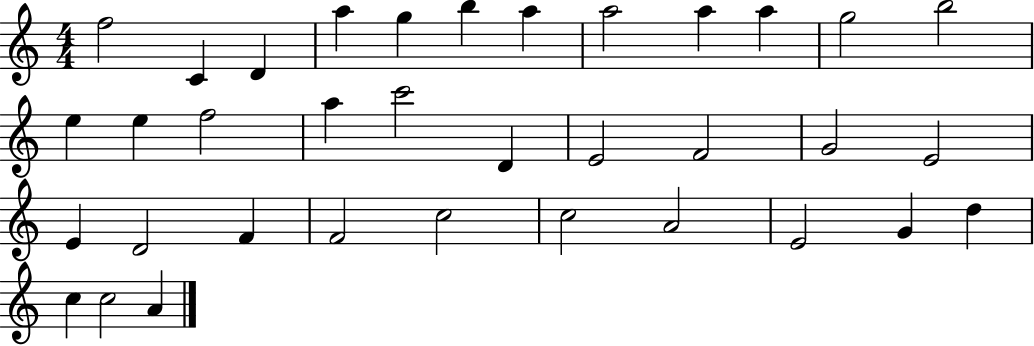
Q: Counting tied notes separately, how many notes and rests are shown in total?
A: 35